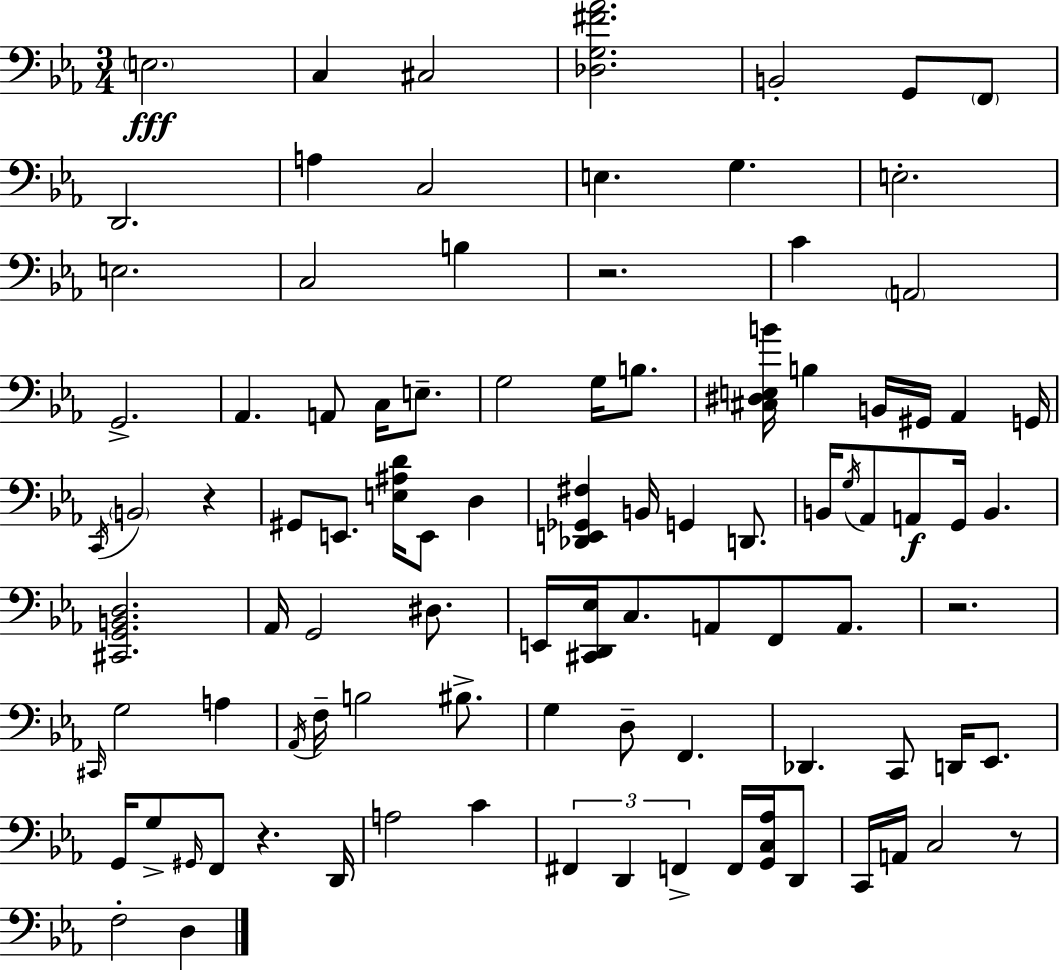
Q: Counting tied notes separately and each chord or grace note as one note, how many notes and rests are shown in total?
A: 96